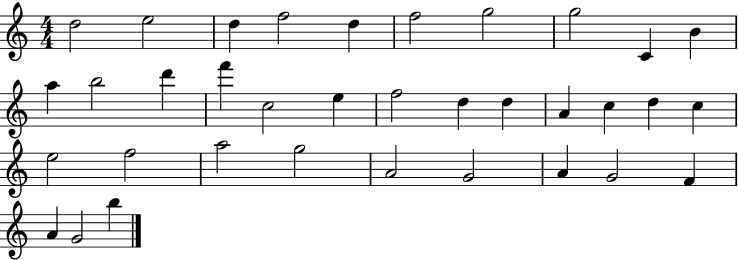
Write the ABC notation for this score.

X:1
T:
M:4/4
L:1/8
K:C
d4 e4 | d2 f4 d2 | f4 g4 | g4 C2 B2 |
a2 b4 d'2 | f'2 c4 e2 | f4 d2 d2 | A2 c2 d2 c2 |
e4 f4 | a4 g4 | A4 G4 | A2 G4 F2 |
A2 G4 b2 |]